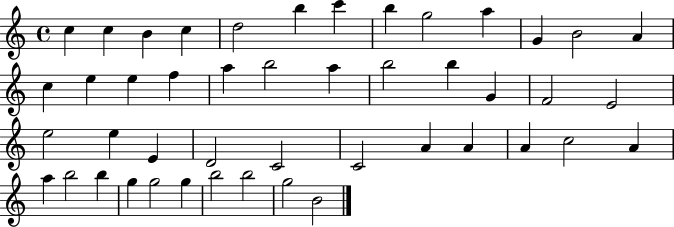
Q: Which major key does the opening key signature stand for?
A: C major